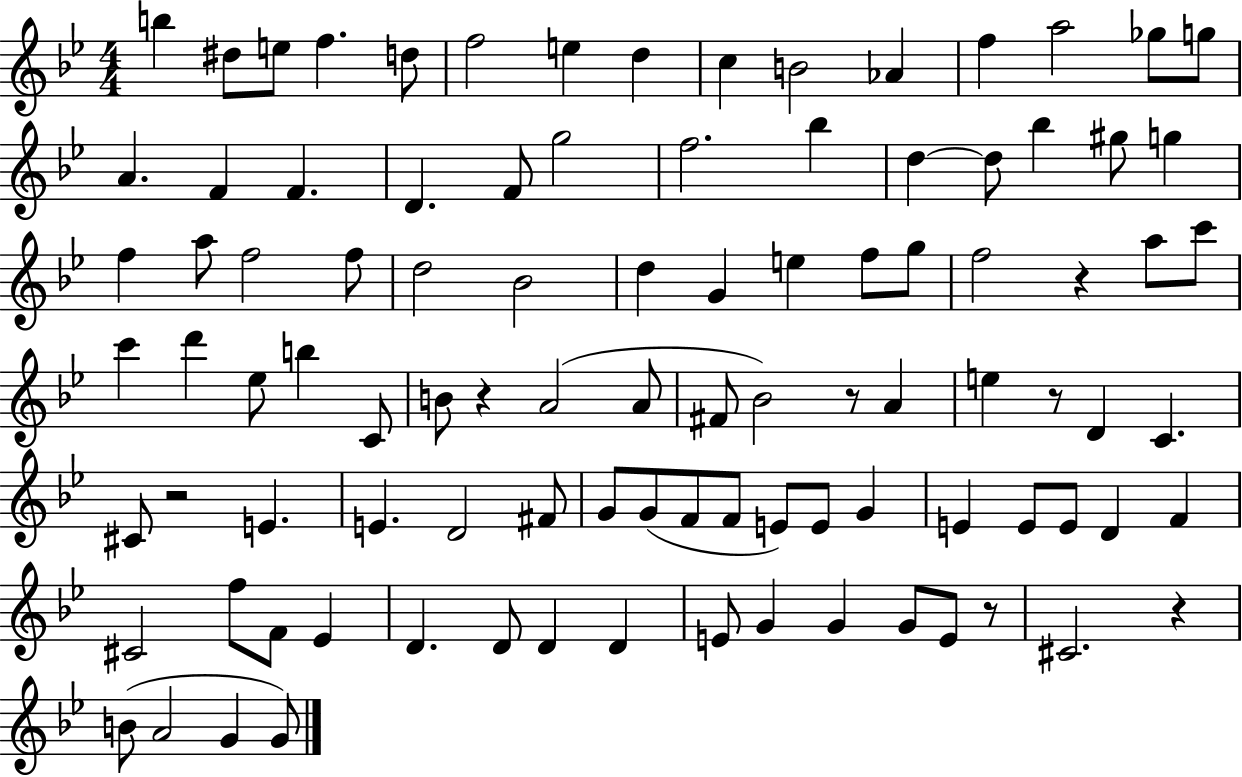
B5/q D#5/e E5/e F5/q. D5/e F5/h E5/q D5/q C5/q B4/h Ab4/q F5/q A5/h Gb5/e G5/e A4/q. F4/q F4/q. D4/q. F4/e G5/h F5/h. Bb5/q D5/q D5/e Bb5/q G#5/e G5/q F5/q A5/e F5/h F5/e D5/h Bb4/h D5/q G4/q E5/q F5/e G5/e F5/h R/q A5/e C6/e C6/q D6/q Eb5/e B5/q C4/e B4/e R/q A4/h A4/e F#4/e Bb4/h R/e A4/q E5/q R/e D4/q C4/q. C#4/e R/h E4/q. E4/q. D4/h F#4/e G4/e G4/e F4/e F4/e E4/e E4/e G4/q E4/q E4/e E4/e D4/q F4/q C#4/h F5/e F4/e Eb4/q D4/q. D4/e D4/q D4/q E4/e G4/q G4/q G4/e E4/e R/e C#4/h. R/q B4/e A4/h G4/q G4/e